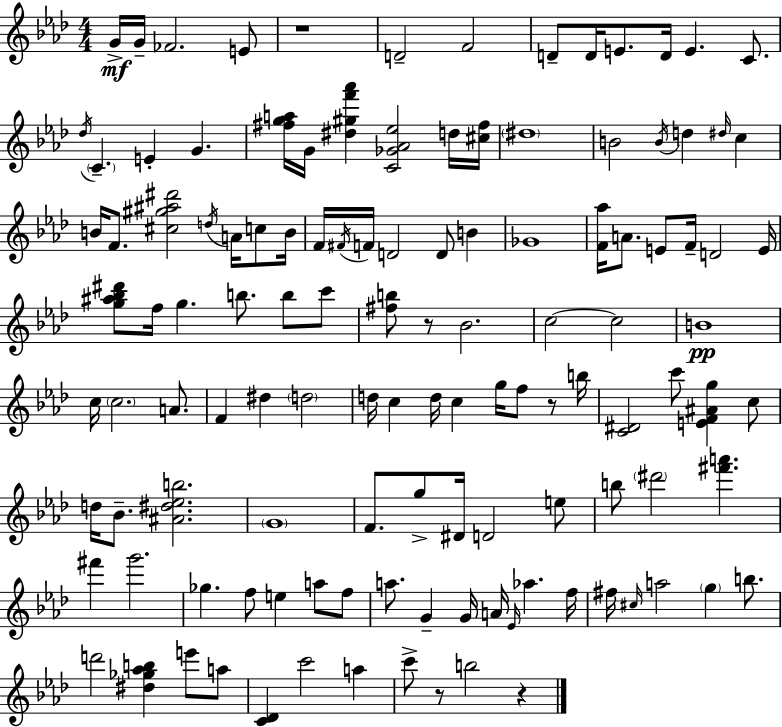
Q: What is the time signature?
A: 4/4